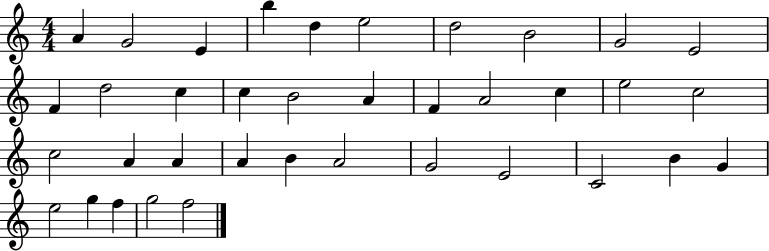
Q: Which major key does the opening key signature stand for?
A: C major